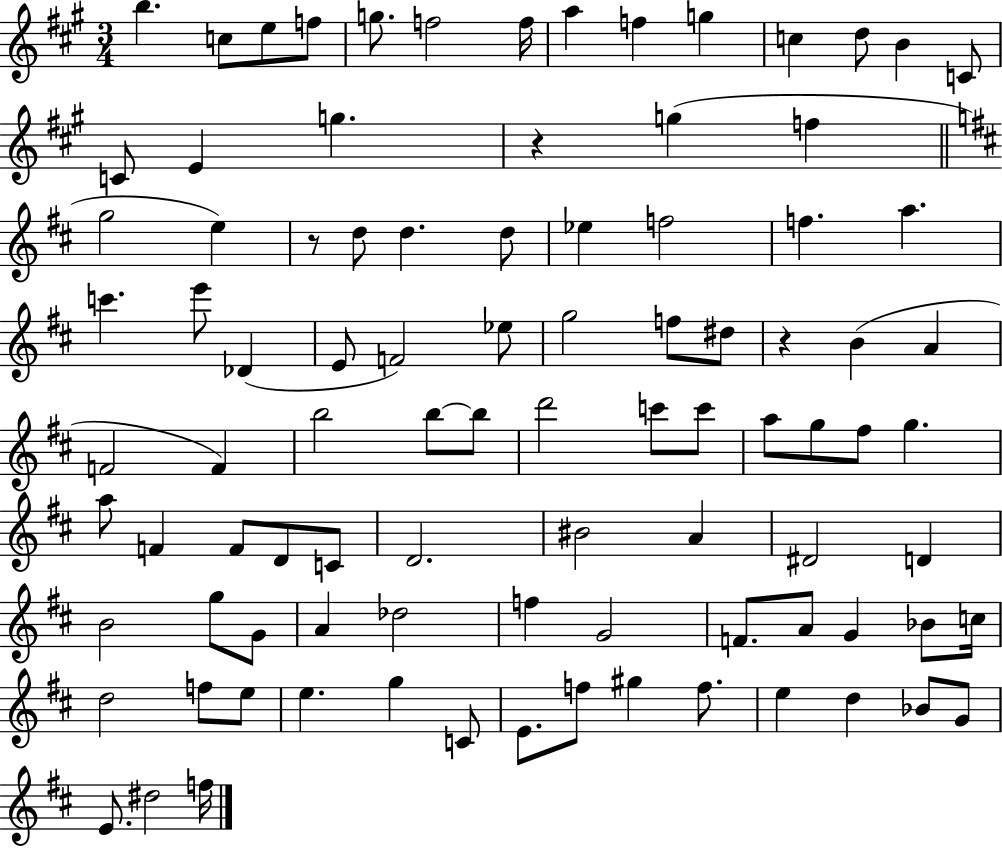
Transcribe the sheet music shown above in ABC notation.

X:1
T:
M:3/4
L:1/8
K:A
b3 =c e =f | =g3/2 =f4 =f/2 | a2 =f2 =g2 | =c2 d B2 =C |
=C E2 =g3 | z2 (=g2 =f2 ||
K:Bm
g4 e2) | z d d3 d | _e2 =f4 | =f3 a3 |
=c'3 e' (_D2 | E =F4) _e | g4 =f ^d | z2 (B2 A2 |
=F4 =F2) | b4 b- b | d'4 =c' =c' | a g f g3 |
a =F2 =F D =C | D6 | ^B4 A2 | ^D4 =D2 |
B4 g G | A2 _d4 | =f2 G4 | =F3/2 A G2 _B =c/2 |
d4 =f e | e3 g2 =C | E3/2 =f ^g2 =f3/2 | e2 d2 _B G |
E3/2 ^d4 =f/2 |]